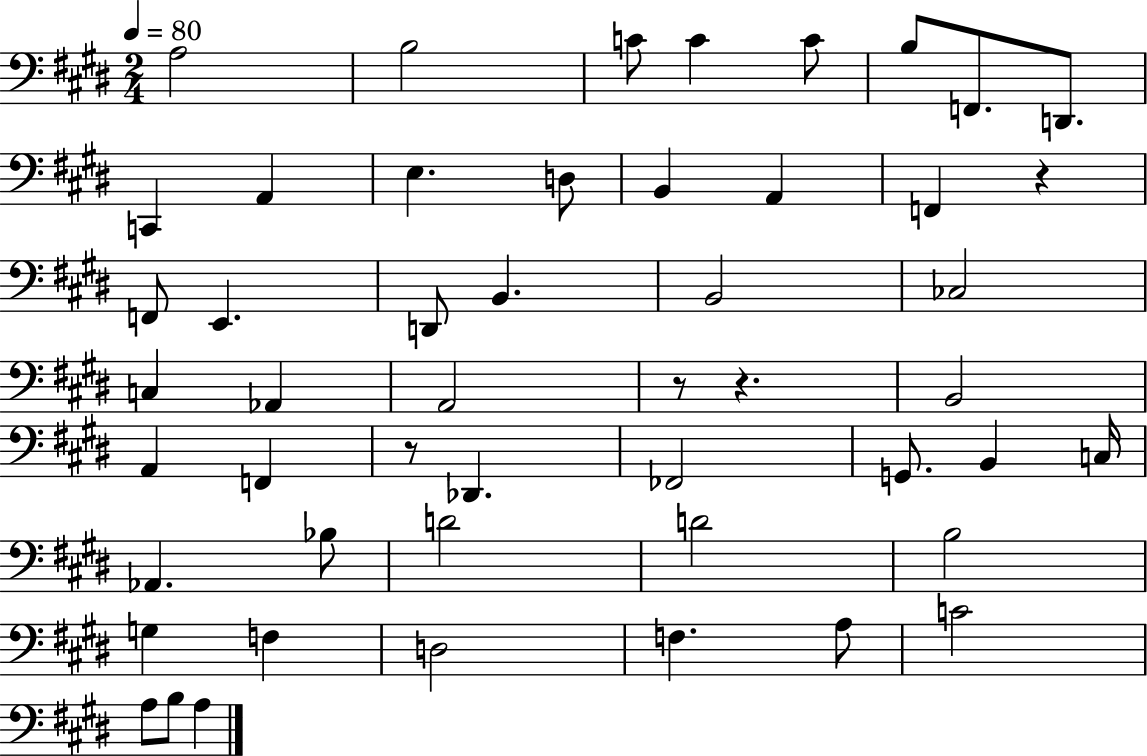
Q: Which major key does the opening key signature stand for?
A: E major